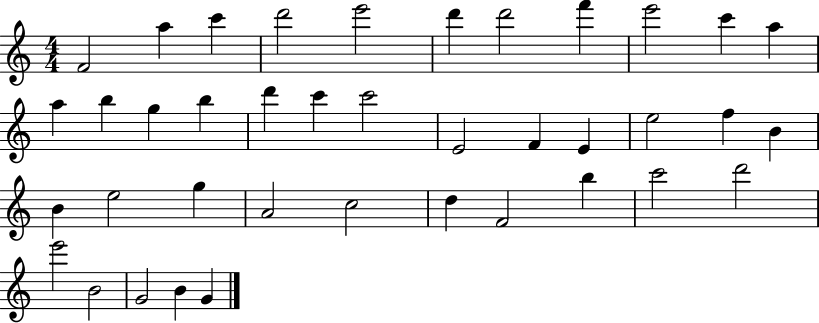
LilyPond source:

{
  \clef treble
  \numericTimeSignature
  \time 4/4
  \key c \major
  f'2 a''4 c'''4 | d'''2 e'''2 | d'''4 d'''2 f'''4 | e'''2 c'''4 a''4 | \break a''4 b''4 g''4 b''4 | d'''4 c'''4 c'''2 | e'2 f'4 e'4 | e''2 f''4 b'4 | \break b'4 e''2 g''4 | a'2 c''2 | d''4 f'2 b''4 | c'''2 d'''2 | \break e'''2 b'2 | g'2 b'4 g'4 | \bar "|."
}